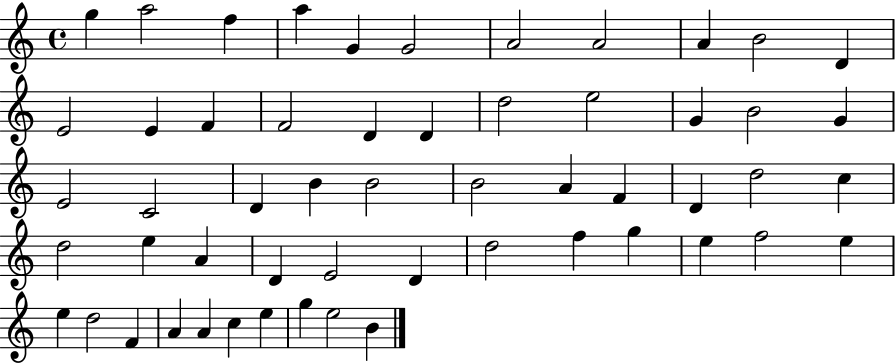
G5/q A5/h F5/q A5/q G4/q G4/h A4/h A4/h A4/q B4/h D4/q E4/h E4/q F4/q F4/h D4/q D4/q D5/h E5/h G4/q B4/h G4/q E4/h C4/h D4/q B4/q B4/h B4/h A4/q F4/q D4/q D5/h C5/q D5/h E5/q A4/q D4/q E4/h D4/q D5/h F5/q G5/q E5/q F5/h E5/q E5/q D5/h F4/q A4/q A4/q C5/q E5/q G5/q E5/h B4/q